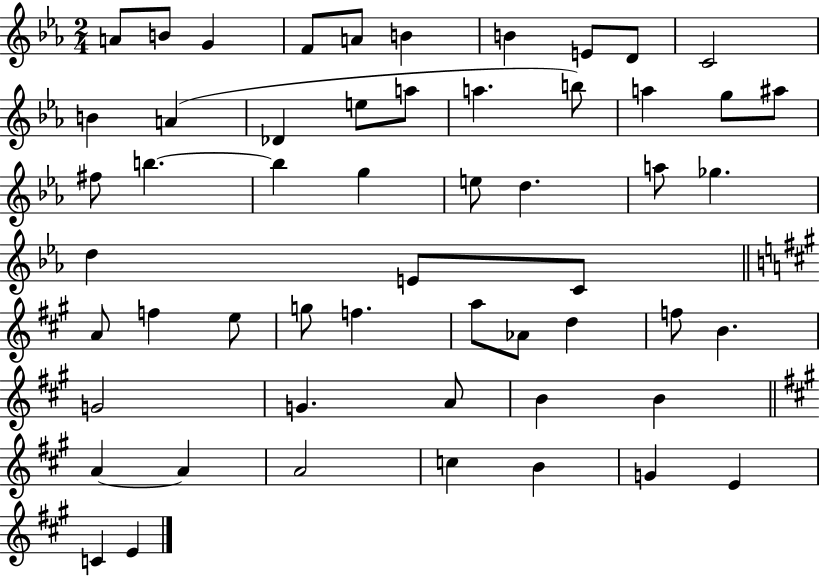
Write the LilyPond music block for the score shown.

{
  \clef treble
  \numericTimeSignature
  \time 2/4
  \key ees \major
  a'8 b'8 g'4 | f'8 a'8 b'4 | b'4 e'8 d'8 | c'2 | \break b'4 a'4( | des'4 e''8 a''8 | a''4. b''8) | a''4 g''8 ais''8 | \break fis''8 b''4.~ | b''4 g''4 | e''8 d''4. | a''8 ges''4. | \break d''4 e'8 c'8 | \bar "||" \break \key a \major a'8 f''4 e''8 | g''8 f''4. | a''8 aes'8 d''4 | f''8 b'4. | \break g'2 | g'4. a'8 | b'4 b'4 | \bar "||" \break \key a \major a'4~ a'4 | a'2 | c''4 b'4 | g'4 e'4 | \break c'4 e'4 | \bar "|."
}